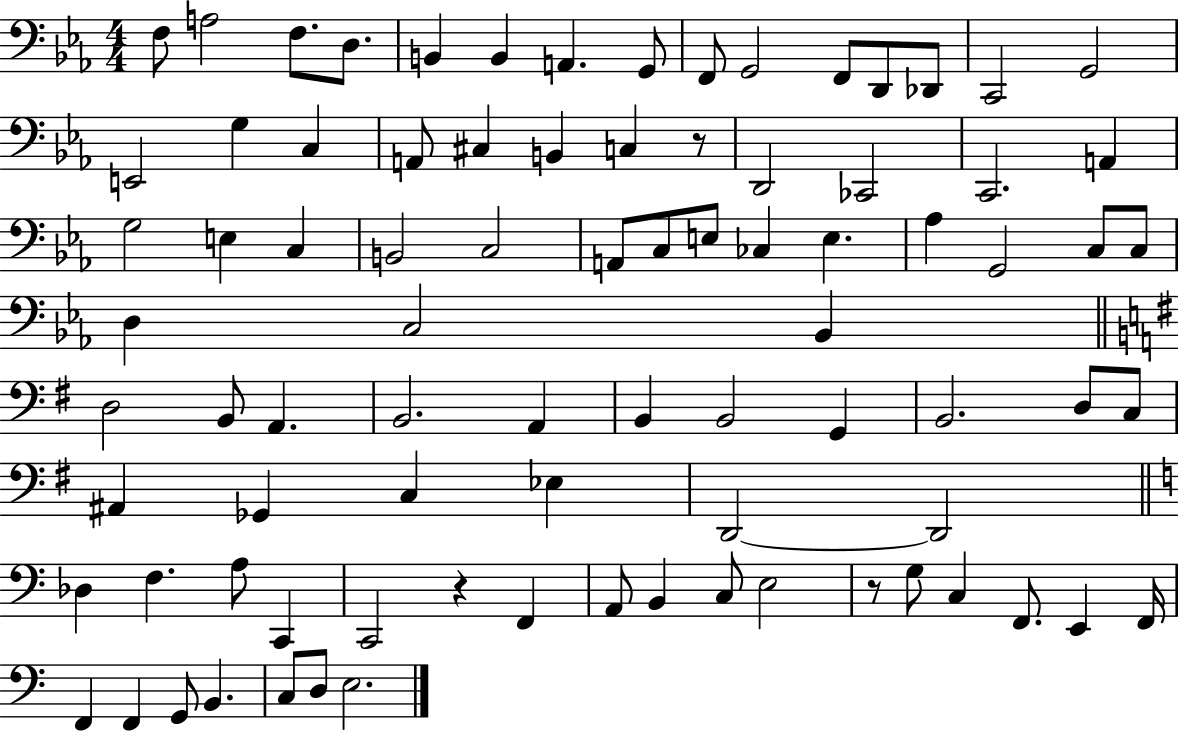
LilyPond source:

{
  \clef bass
  \numericTimeSignature
  \time 4/4
  \key ees \major
  f8 a2 f8. d8. | b,4 b,4 a,4. g,8 | f,8 g,2 f,8 d,8 des,8 | c,2 g,2 | \break e,2 g4 c4 | a,8 cis4 b,4 c4 r8 | d,2 ces,2 | c,2. a,4 | \break g2 e4 c4 | b,2 c2 | a,8 c8 e8 ces4 e4. | aes4 g,2 c8 c8 | \break d4 c2 bes,4 | \bar "||" \break \key g \major d2 b,8 a,4. | b,2. a,4 | b,4 b,2 g,4 | b,2. d8 c8 | \break ais,4 ges,4 c4 ees4 | d,2~ d,2 | \bar "||" \break \key a \minor des4 f4. a8 c,4 | c,2 r4 f,4 | a,8 b,4 c8 e2 | r8 g8 c4 f,8. e,4 f,16 | \break f,4 f,4 g,8 b,4. | c8 d8 e2. | \bar "|."
}